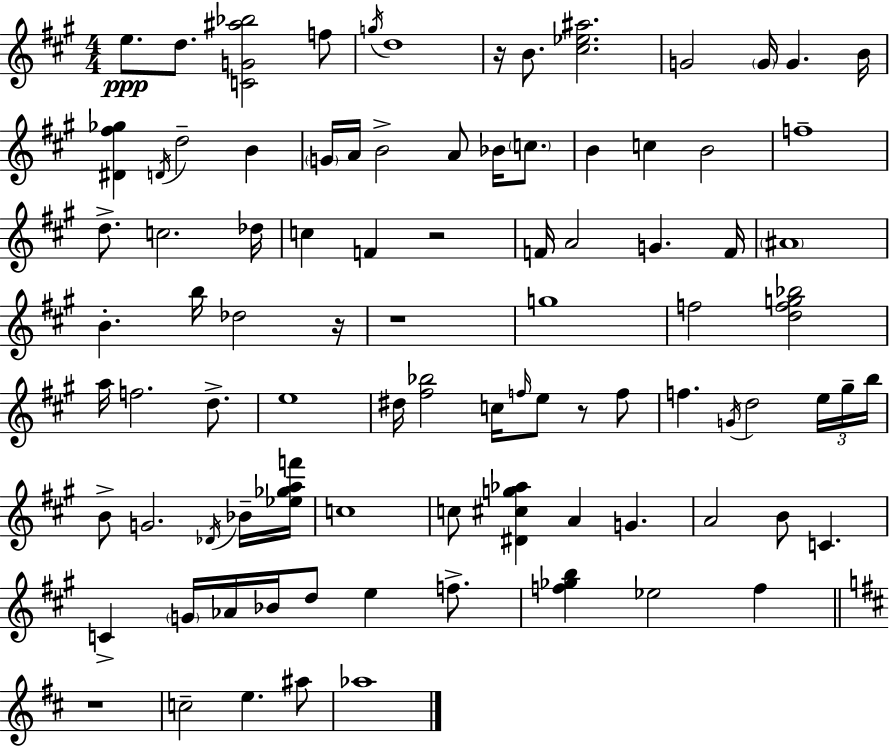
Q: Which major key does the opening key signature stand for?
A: A major